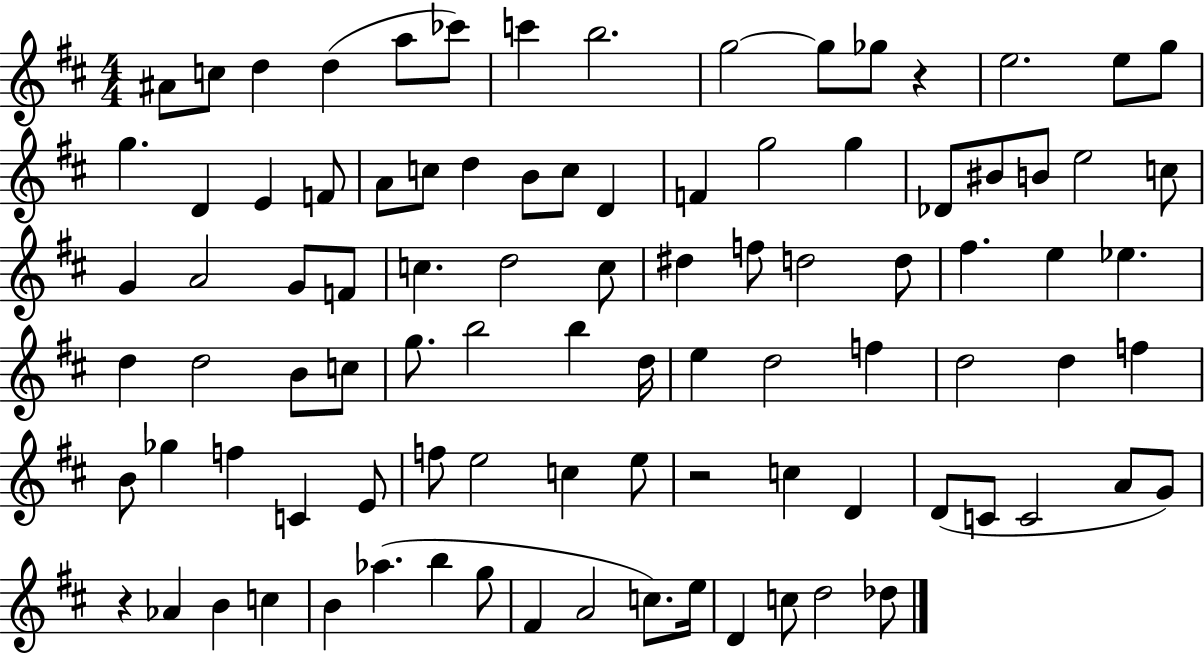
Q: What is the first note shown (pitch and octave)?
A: A#4